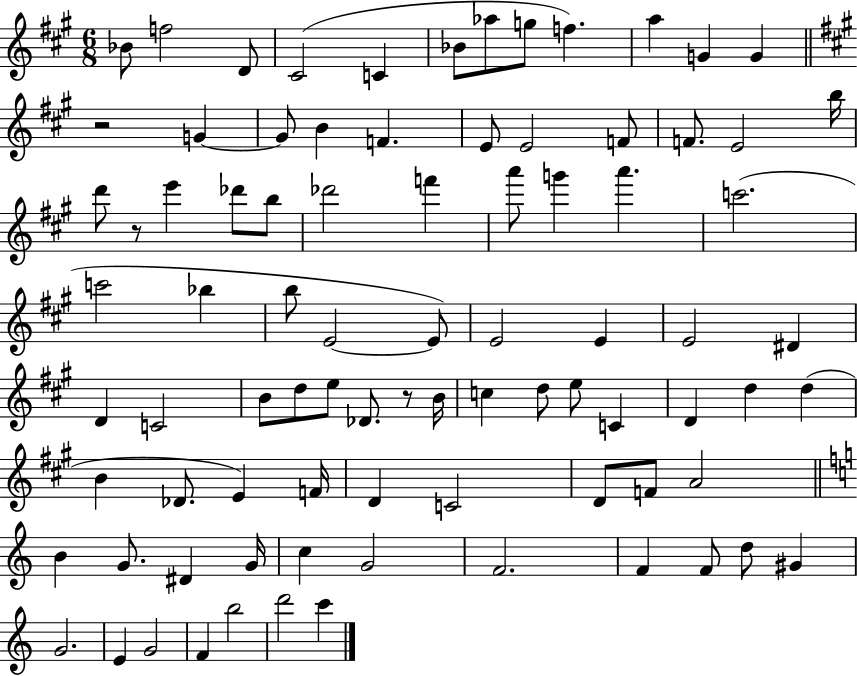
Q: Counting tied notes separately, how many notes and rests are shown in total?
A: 85